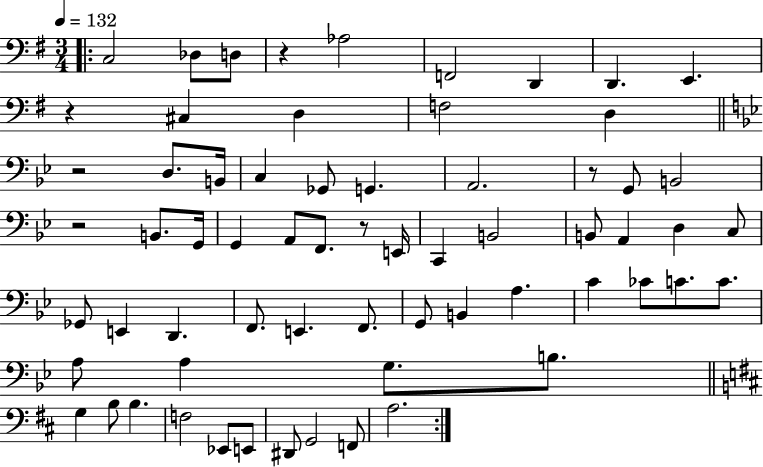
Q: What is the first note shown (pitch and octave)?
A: C3